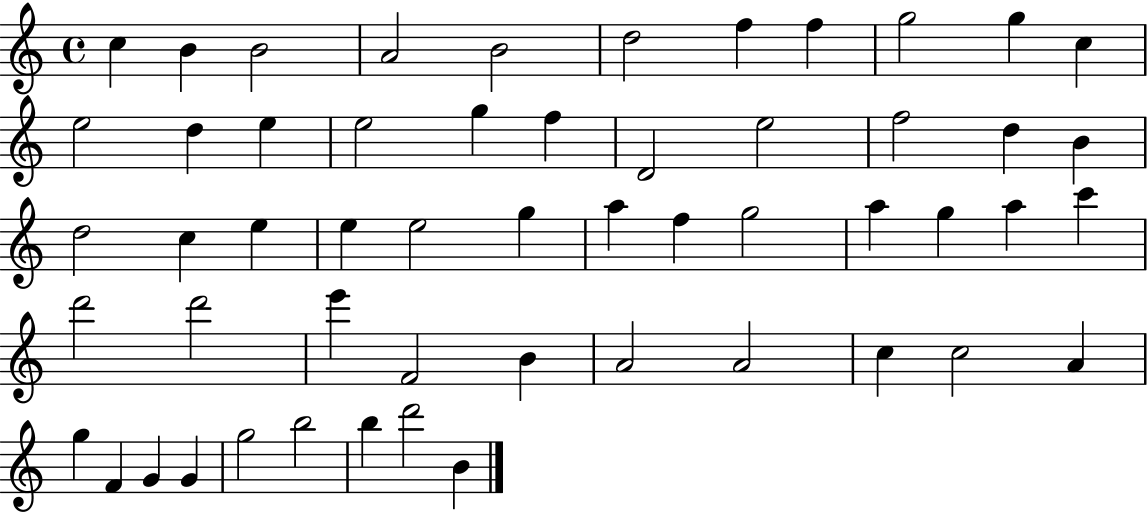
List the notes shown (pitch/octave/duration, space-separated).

C5/q B4/q B4/h A4/h B4/h D5/h F5/q F5/q G5/h G5/q C5/q E5/h D5/q E5/q E5/h G5/q F5/q D4/h E5/h F5/h D5/q B4/q D5/h C5/q E5/q E5/q E5/h G5/q A5/q F5/q G5/h A5/q G5/q A5/q C6/q D6/h D6/h E6/q F4/h B4/q A4/h A4/h C5/q C5/h A4/q G5/q F4/q G4/q G4/q G5/h B5/h B5/q D6/h B4/q